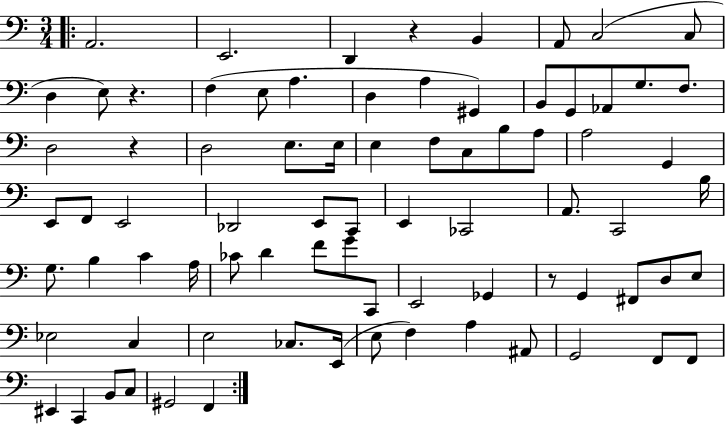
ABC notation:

X:1
T:
M:3/4
L:1/8
K:C clef=bass
|: A,,6 | E,,6 | D,,2 z2 B,,2 | A,, (C,4 C, |
D,2 E,) z3 | (F,2 E, A,3 | D,2 A,2 ^G,,2) | B,, G,, _A,, G,3/2 F,3/2 |
D,4 z2 | D,4 E,3/2 E,/2 | E,2 F, C, B, A, | A,4 G,,2 |
E,, F,, E,,4 | _D,,4 E,, C,, | E,,2 _C,,4 | A,,3/2 C,,4 B,/2 |
G,3/2 B,2 C2 A,/2 | _C D2 F G =C,, | E,,4 _G,,2 | z G,,2 ^F,, D, E, |
_E,4 C,2 | E,4 _C,3/2 (E,,/2 | E, F,2) A,2 ^A,, | G,,4 F,, F,, |
^E,,2 C,,2 B,, C, | ^G,,4 F,,2 :|